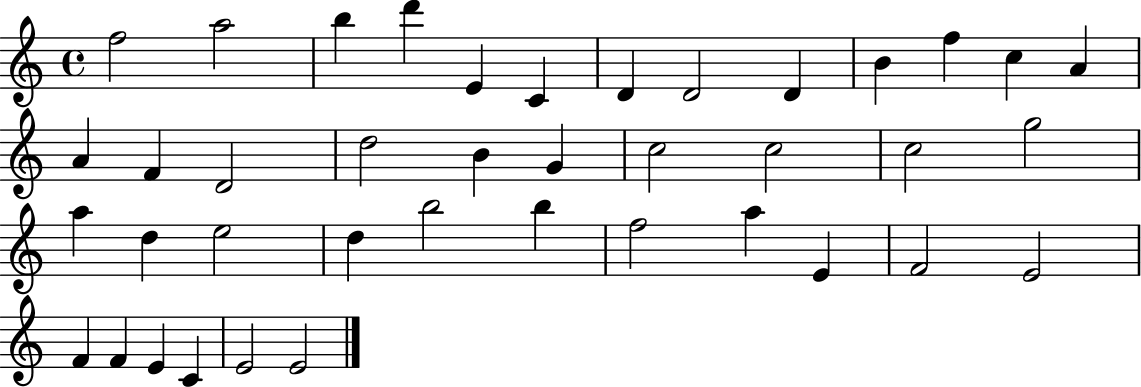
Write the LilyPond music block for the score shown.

{
  \clef treble
  \time 4/4
  \defaultTimeSignature
  \key c \major
  f''2 a''2 | b''4 d'''4 e'4 c'4 | d'4 d'2 d'4 | b'4 f''4 c''4 a'4 | \break a'4 f'4 d'2 | d''2 b'4 g'4 | c''2 c''2 | c''2 g''2 | \break a''4 d''4 e''2 | d''4 b''2 b''4 | f''2 a''4 e'4 | f'2 e'2 | \break f'4 f'4 e'4 c'4 | e'2 e'2 | \bar "|."
}